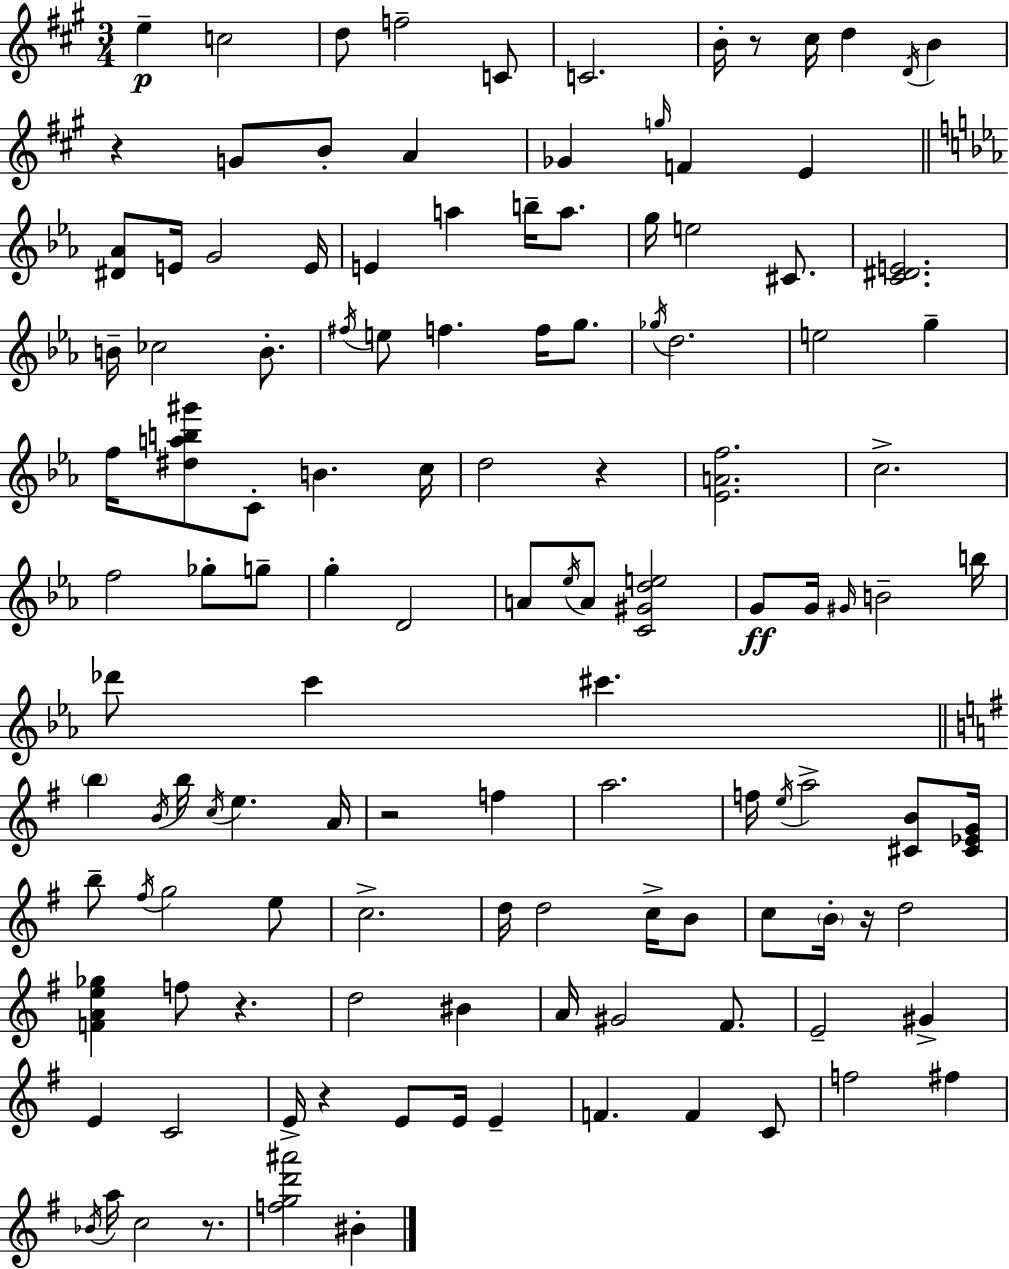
E5/q C5/h D5/e F5/h C4/e C4/h. B4/s R/e C#5/s D5/q {D4/s} B4/q R/q G4/e B4/e A4/q Gb4/q {G5/s} F4/q E4/q [D#4,Ab4]/e E4/s G4/h E4/s E4/q A5/q B5/s A5/e. G5/s E5/h C#4/e. [C4,D#4,E4]/h. B4/s Cb5/h B4/e. {F#5/s} E5/e F5/q. F5/s G5/e. {Gb5/s} D5/h. E5/h G5/q F5/s [D#5,A5,B5,G#6]/e C4/e B4/q. C5/s D5/h R/q [Eb4,A4,F5]/h. C5/h. F5/h Gb5/e G5/e G5/q D4/h A4/e {Eb5/s} A4/e [C4,G#4,D5,E5]/h G4/e G4/s {G#4/s} B4/h B5/s Db6/e C6/q C#6/q. B5/q {B4/s} B5/s {C5/s} E5/q. A4/s R/h F5/q A5/h. F5/s {E5/s} A5/h [C#4,B4]/e [C#4,Eb4,G4]/s B5/e {F#5/s} G5/h E5/e C5/h. D5/s D5/h C5/s B4/e C5/e B4/s R/s D5/h [F4,A4,E5,Gb5]/q F5/e R/q. D5/h B#4/q A4/s G#4/h F#4/e. E4/h G#4/q E4/q C4/h E4/s R/q E4/e E4/s E4/q F4/q. F4/q C4/e F5/h F#5/q {Bb4/s} A5/s C5/h R/e. [F5,G5,D6,A#6]/h B#4/q